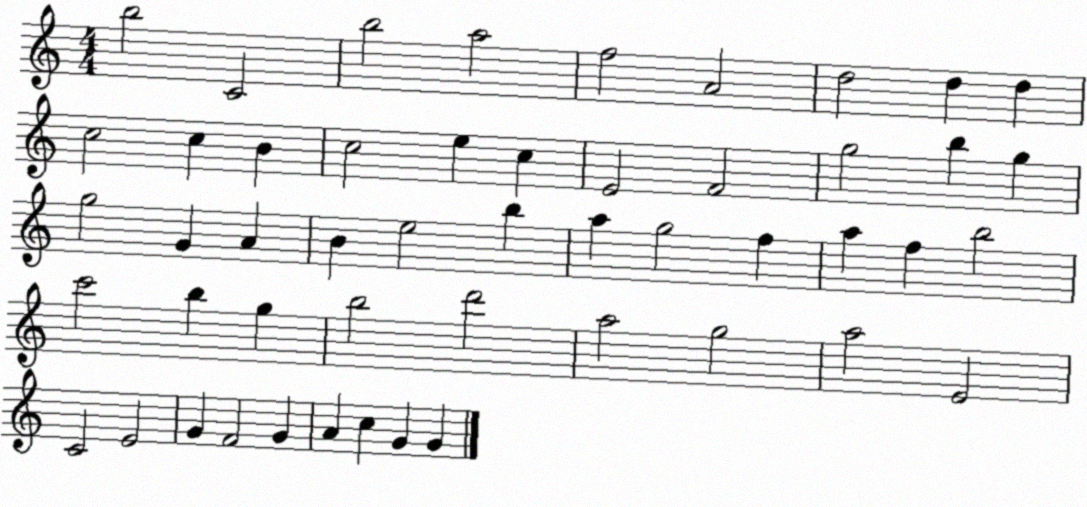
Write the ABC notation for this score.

X:1
T:
M:4/4
L:1/8
K:C
b4 C4 | b4 a4 | f4 A4 | d4 d2 d2 |
c4 c2 B2 | c4 e2 c2 | E4 F4 | g4 b2 g2 |
g4 G2 A2 | B2 e4 b2 | a2 g4 f2 | a2 f2 b4 |
c'4 b2 g2 | b4 d'4 | a4 g4 | a4 E4 |
C4 E4 | G2 F4 G2 | A2 c2 G2 G2 |]